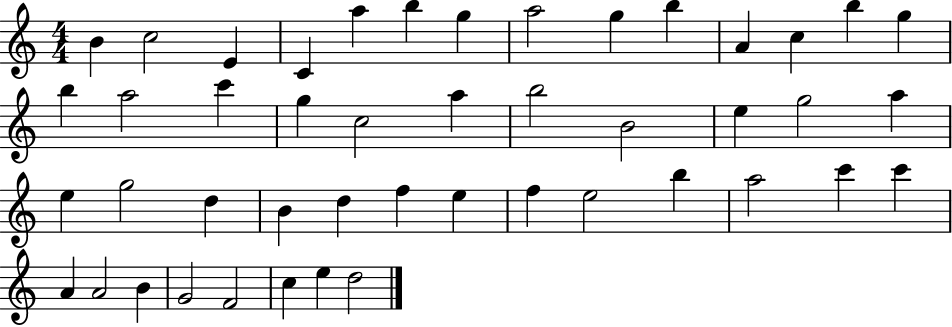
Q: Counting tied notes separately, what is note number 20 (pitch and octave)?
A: A5